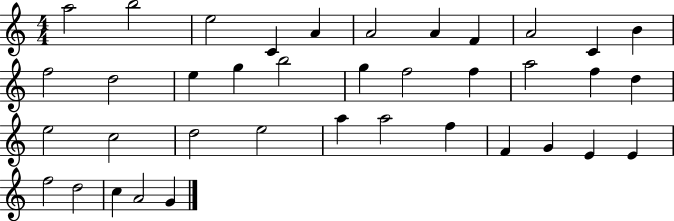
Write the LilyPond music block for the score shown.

{
  \clef treble
  \numericTimeSignature
  \time 4/4
  \key c \major
  a''2 b''2 | e''2 c'4 a'4 | a'2 a'4 f'4 | a'2 c'4 b'4 | \break f''2 d''2 | e''4 g''4 b''2 | g''4 f''2 f''4 | a''2 f''4 d''4 | \break e''2 c''2 | d''2 e''2 | a''4 a''2 f''4 | f'4 g'4 e'4 e'4 | \break f''2 d''2 | c''4 a'2 g'4 | \bar "|."
}